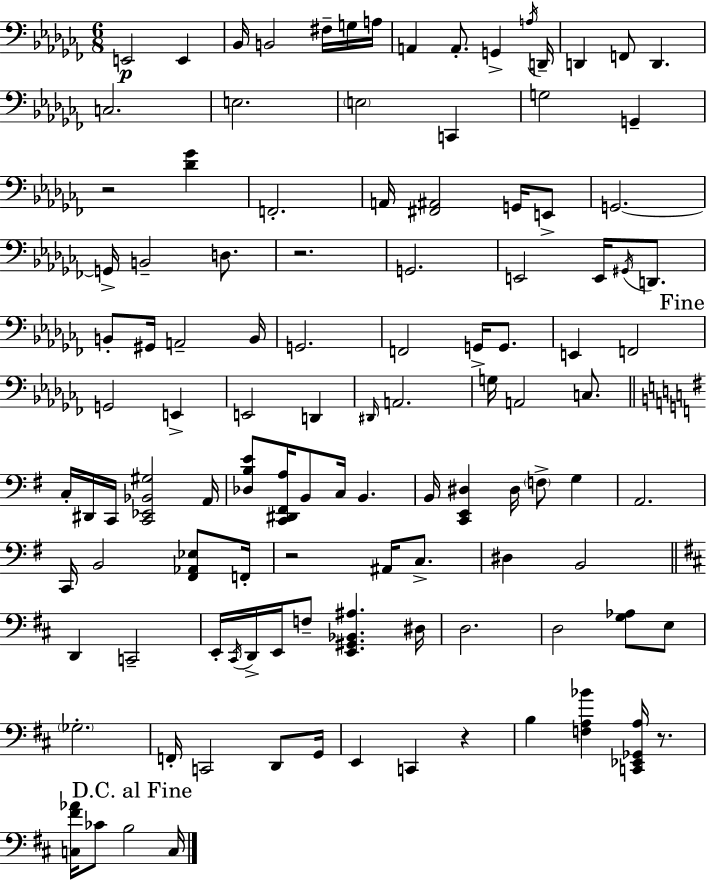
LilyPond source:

{
  \clef bass
  \numericTimeSignature
  \time 6/8
  \key aes \minor
  e,2\p e,4 | bes,16 b,2 fis16-- g16 a16 | a,4 a,8.-. g,4-> \acciaccatura { a16 } d,16-- | d,4 f,8 d,4. | \break c2. | e2. | \parenthesize e2 c,4 | g2 g,4-- | \break r2 <des' ges'>4 | f,2.-. | a,16 <fis, ais,>2 g,16 e,8-> | g,2.~ | \break g,16-> b,2-- d8. | r2. | g,2. | e,2 e,16 \acciaccatura { gis,16 } d,8. | \break b,8-. gis,16 a,2-- b,16 | g,2. | f,2 g,16-> g,8. | e,4 f,2 | \break \once \override Score.RehearsalMark.break-visibility = #begin-of-line-invisible \once \override Score.RehearsalMark.self-alignment-X = #RIGHT \mark "Fine" g,2 e,4-> | e,2 d,4 | \grace { dis,16 } a,2. | g16 a,2 c8. | \break \bar "||" \break \key g \major c16-. dis,16 c,16 <c, ees, bes, gis>2 a,16 | <des b e'>8 <c, dis, fis, a>16 b,8 c16 b,4. | b,16 <c, e, dis>4 dis16 \parenthesize f8-> g4 | a,2. | \break c,16 b,2 <fis, aes, ees>8 f,16-. | r2 ais,16 c8.-> | dis4 b,2 | \bar "||" \break \key b \minor d,4 c,2-- | e,16-. \acciaccatura { cis,16 } d,16-> e,16 f8-- <e, gis, bes, ais>4. dis16 | d2. | d2 <g aes>8 e8 | \break \parenthesize ges2.-. | f,16-. c,2 d,8 g,16 | e,4 c,4 r4 | b4 <f a bes'>4 <c, ees, ges, a>16 r8. | \break <c fis' aes'>16 ces'8 b2 c16 | \once \override Score.RehearsalMark.break-visibility = #begin-of-line-invisible \once \override Score.RehearsalMark.self-alignment-X = #RIGHT \mark "D.C. al Fine" \bar "|."
}